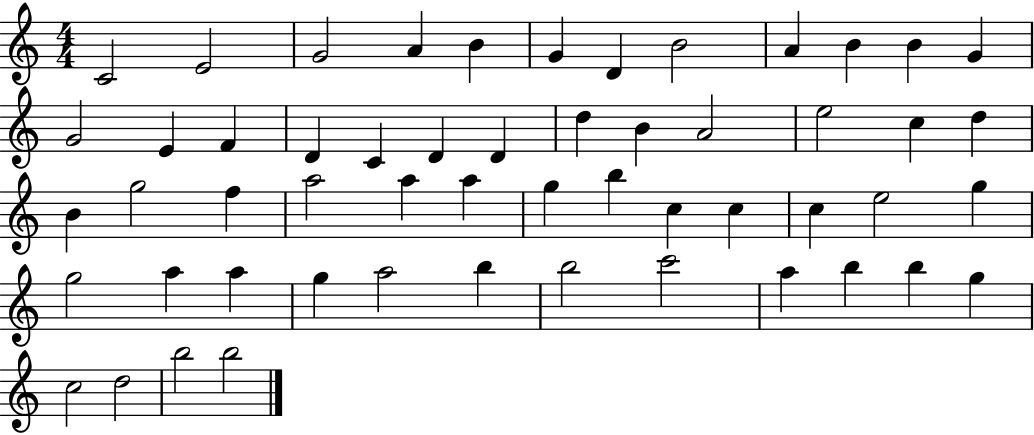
{
  \clef treble
  \numericTimeSignature
  \time 4/4
  \key c \major
  c'2 e'2 | g'2 a'4 b'4 | g'4 d'4 b'2 | a'4 b'4 b'4 g'4 | \break g'2 e'4 f'4 | d'4 c'4 d'4 d'4 | d''4 b'4 a'2 | e''2 c''4 d''4 | \break b'4 g''2 f''4 | a''2 a''4 a''4 | g''4 b''4 c''4 c''4 | c''4 e''2 g''4 | \break g''2 a''4 a''4 | g''4 a''2 b''4 | b''2 c'''2 | a''4 b''4 b''4 g''4 | \break c''2 d''2 | b''2 b''2 | \bar "|."
}